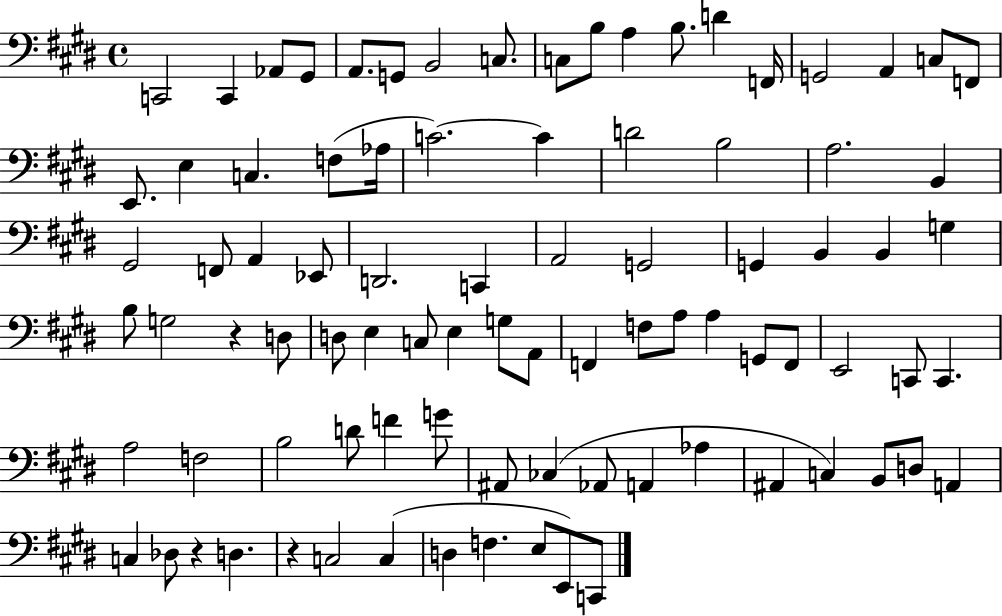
X:1
T:
M:C
L:1/8
K:E clef=bass
=C,,4 =C,,2 _A,, G,, | A,,3/2 =G,, B,,4 =C,3/2 | =C, B, A,2 B,3/2 =D2 =F,,/2 | =G,,4 A,,2 =C, =F,, |
E,,3/2 E,2 =C,3 (=F, _A,/2 | =C6-) =C2 | =D4 B,4 | A,6 B,,2 |
G,,4 =F,, A,,2 _E,, | =D,,6 =C,,2 | A,,4 =G,,4 | =G,,2 B,,2 B,,2 =G,2 |
B, =G,4 z2 =D, | =D, E,2 =C, E,2 =G, A,, | =F,,2 =F, A, A,2 =G,, =F,, | E,,4 =C,, =C,,3 |
A,4 =F,4 | B,4 =D =F2 =G | ^A,, (_C,2 _A,, =A,,2 _A,2 | ^A,,2 =C,2) B,, =D, =A,,2 |
=C,2 _D, z2 =D,3 | z2 =C,4 (=C,2 | =D,2 =F,3 E, E,,) =C,, |]